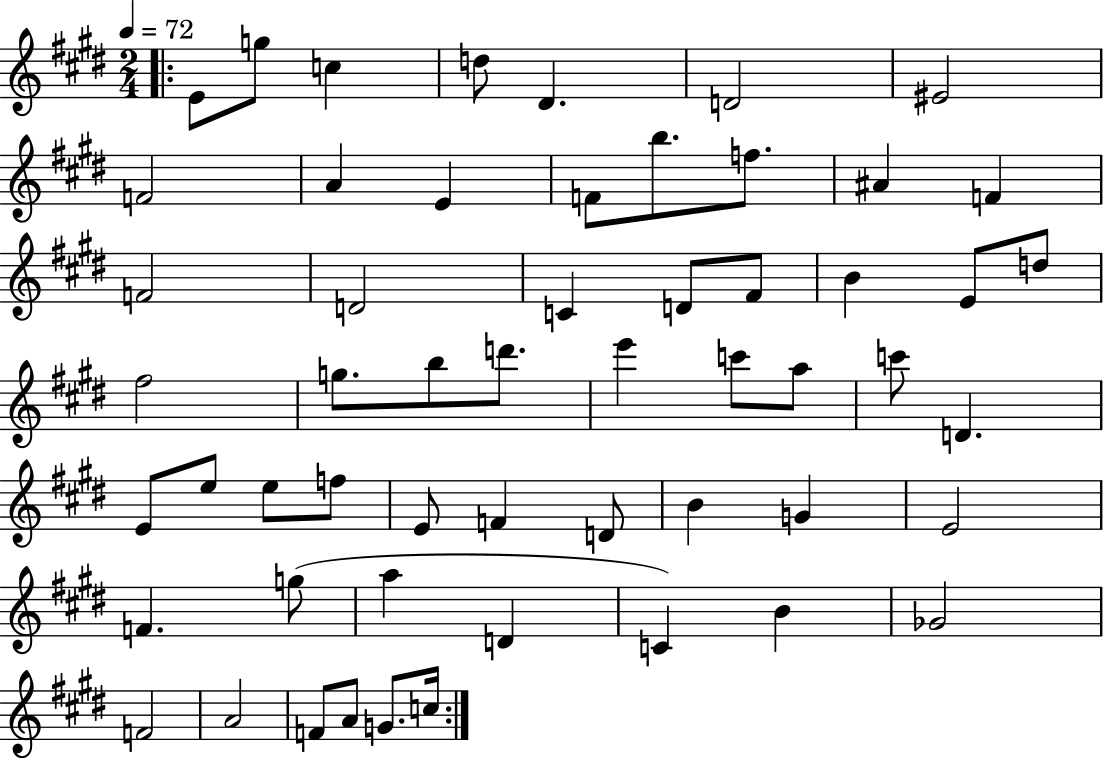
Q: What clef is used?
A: treble